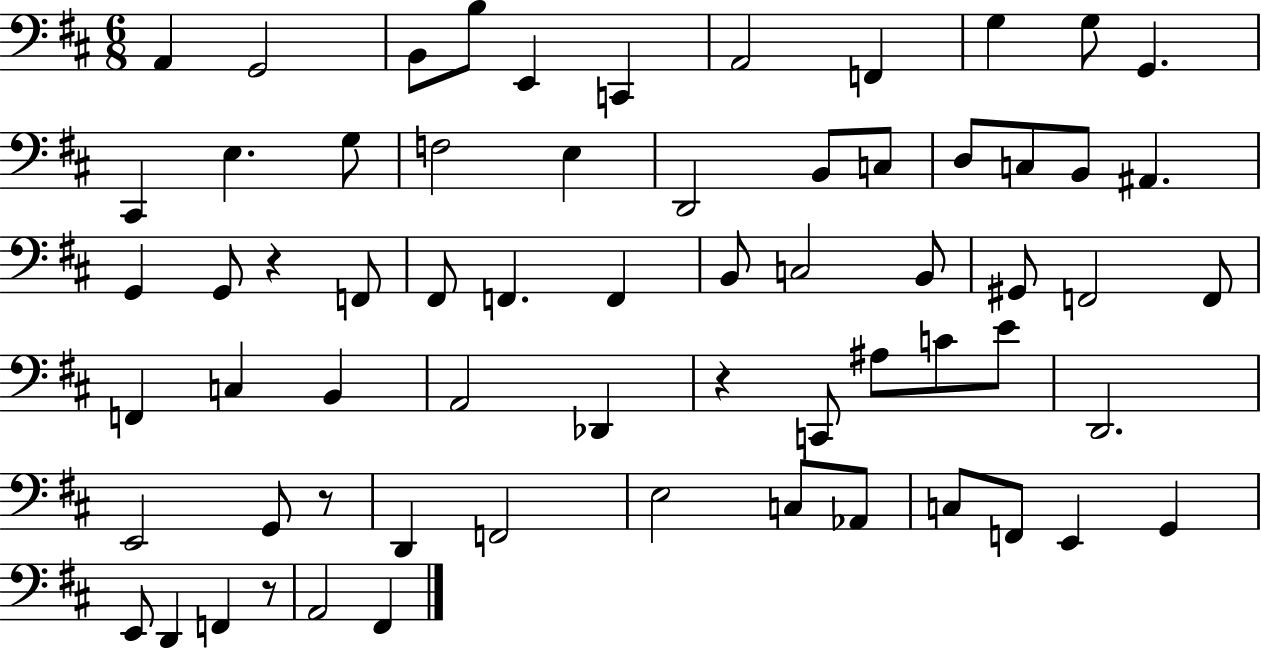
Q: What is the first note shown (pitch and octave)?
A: A2